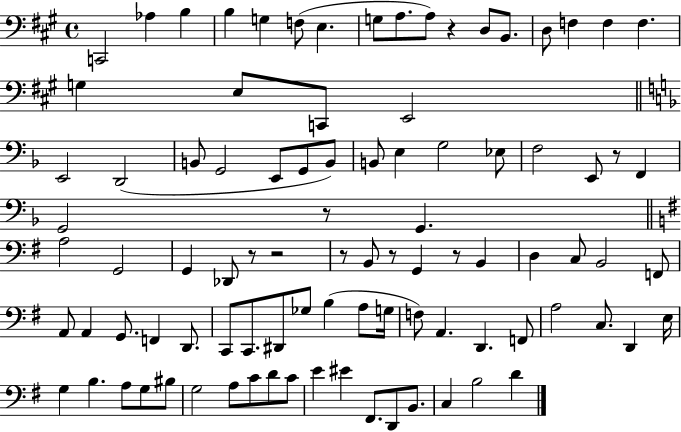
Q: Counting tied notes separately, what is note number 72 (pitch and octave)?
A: B#3